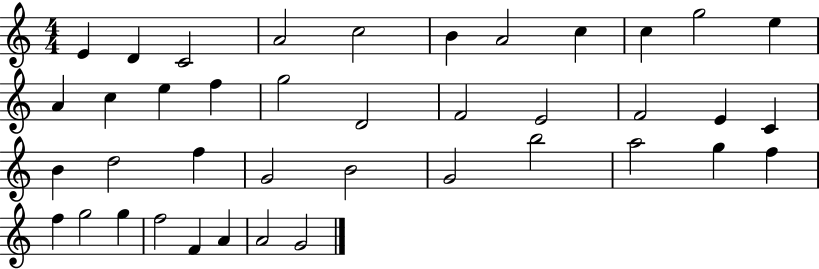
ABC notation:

X:1
T:
M:4/4
L:1/8
K:C
E2 D2 C4 | A4 c4 | B2 A4 c2 | c2 g4 e2 |
A2 c2 e2 f2 | g4 D4 | F4 E4 | F4 E2 C2 |
B2 d4 f2 | G4 B4 | G4 b4 | a4 g2 f2 |
f2 g4 g2 | f4 F2 A2 | A4 G4 |]